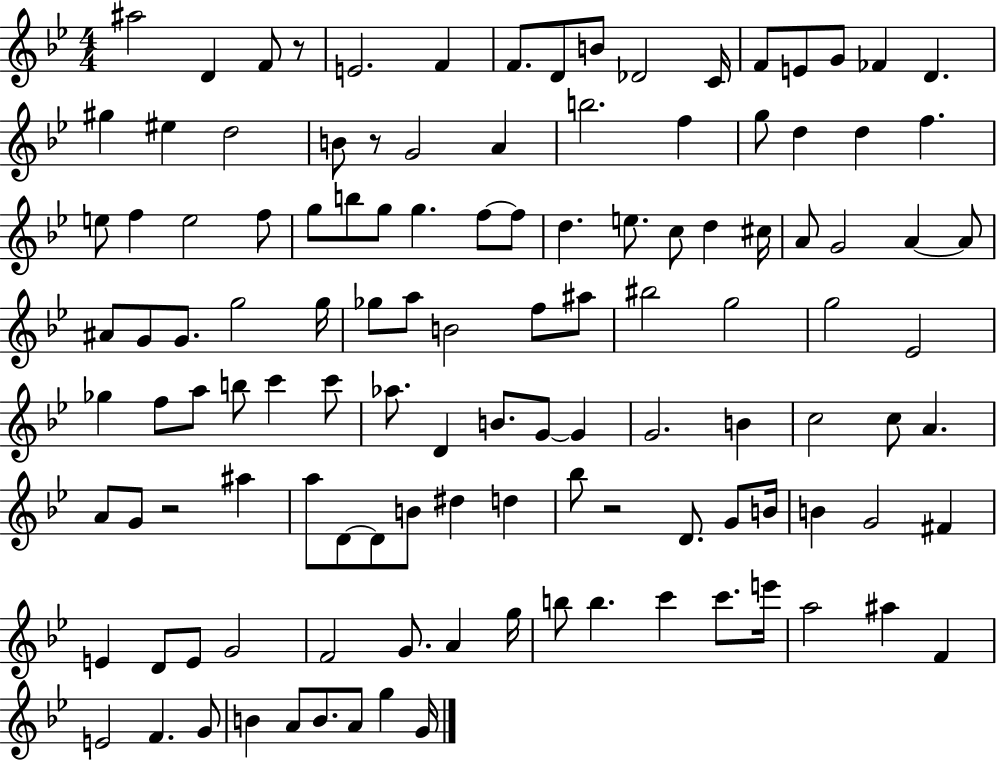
{
  \clef treble
  \numericTimeSignature
  \time 4/4
  \key bes \major
  ais''2 d'4 f'8 r8 | e'2. f'4 | f'8. d'8 b'8 des'2 c'16 | f'8 e'8 g'8 fes'4 d'4. | \break gis''4 eis''4 d''2 | b'8 r8 g'2 a'4 | b''2. f''4 | g''8 d''4 d''4 f''4. | \break e''8 f''4 e''2 f''8 | g''8 b''8 g''8 g''4. f''8~ f''8 | d''4. e''8. c''8 d''4 cis''16 | a'8 g'2 a'4~ a'8 | \break ais'8 g'8 g'8. g''2 g''16 | ges''8 a''8 b'2 f''8 ais''8 | bis''2 g''2 | g''2 ees'2 | \break ges''4 f''8 a''8 b''8 c'''4 c'''8 | aes''8. d'4 b'8. g'8~ g'4 | g'2. b'4 | c''2 c''8 a'4. | \break a'8 g'8 r2 ais''4 | a''8 d'8~ d'8 b'8 dis''4 d''4 | bes''8 r2 d'8. g'8 b'16 | b'4 g'2 fis'4 | \break e'4 d'8 e'8 g'2 | f'2 g'8. a'4 g''16 | b''8 b''4. c'''4 c'''8. e'''16 | a''2 ais''4 f'4 | \break e'2 f'4. g'8 | b'4 a'8 b'8. a'8 g''4 g'16 | \bar "|."
}